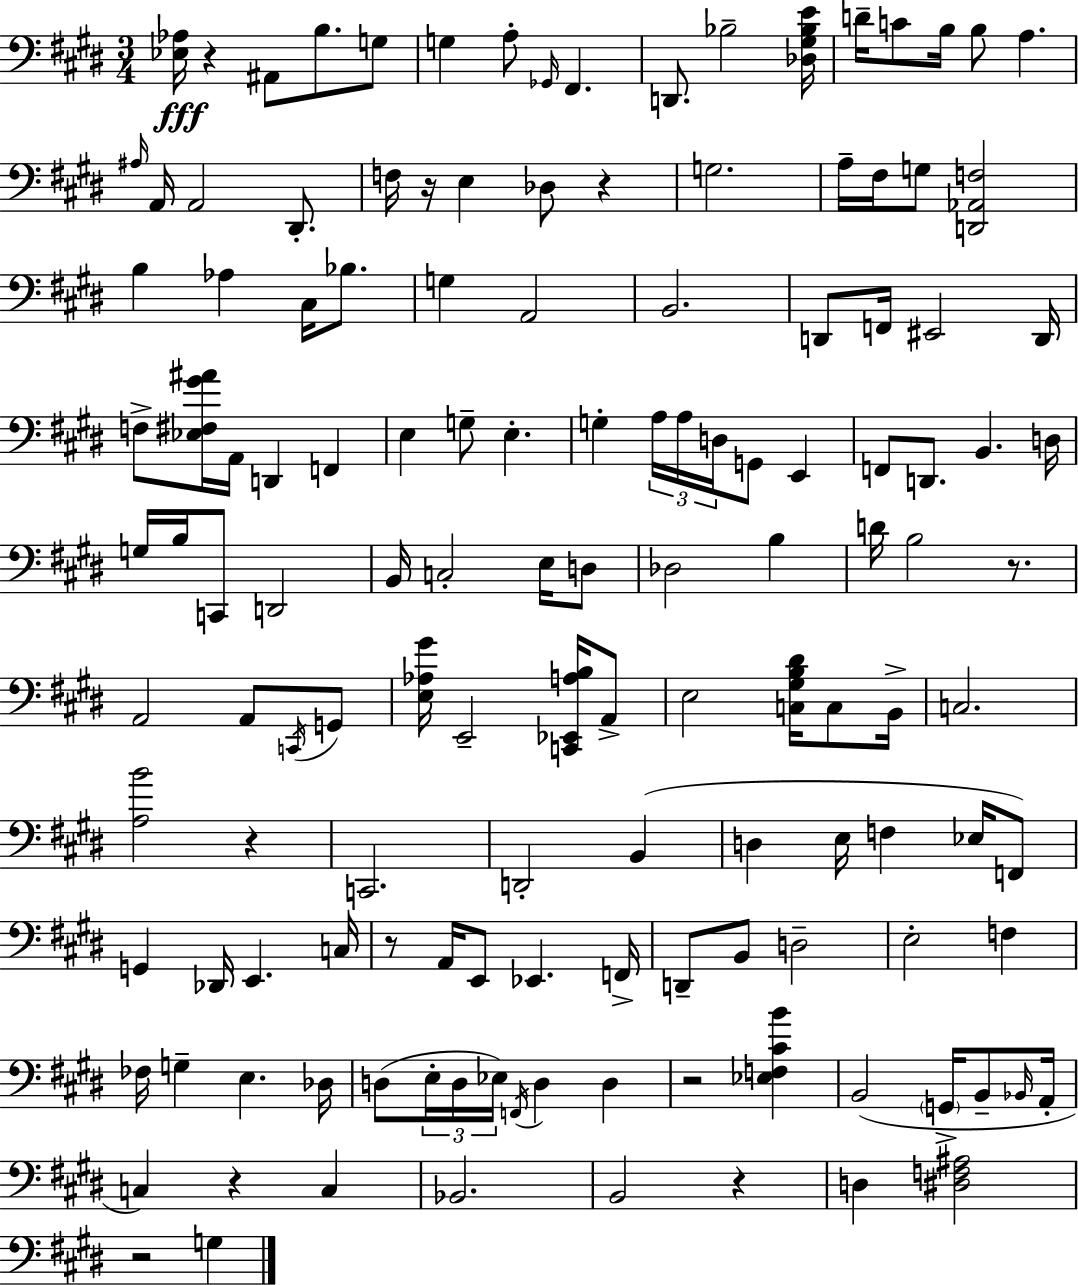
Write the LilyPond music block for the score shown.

{
  \clef bass
  \numericTimeSignature
  \time 3/4
  \key e \major
  <ees aes>16\fff r4 ais,8 b8. g8 | g4 a8-. \grace { ges,16 } fis,4. | d,8. bes2-- <des gis bes e'>16 | d'16-- c'8 b16 b8 a4. | \break \grace { ais16 } a,16 a,2 dis,8.-. | f16 r16 e4 des8 r4 | g2. | a16-- fis16 g8 <d, aes, f>2 | \break b4 aes4 cis16 bes8. | g4 a,2 | b,2. | d,8 f,16 eis,2 d,16 | \break f8-> <ees fis gis' ais'>16 a,16 d,4 f,4 | e4 g8-- e4.-. | g4-. \tuplet 3/2 { a16 a16 d16 } g,8 e,4 | f,8 d,8. b,4. d16 | \break g16 b16 c,8 d,2 | b,16 c2-. e16 d8 | des2 b4 | d'16 b2 r8. | \break a,2 a,8 \acciaccatura { c,16 } g,8 | <e aes gis'>16 e,2-- <c, ees, a b>16 a,8-> | e2 <c gis b dis'>16 c8 b,16-> | c2. | \break <a b'>2 r4 | c,2. | d,2-. b,4( | d4 e16 f4 ees16 f,8) | \break g,4 des,16 e,4. c16 | r8 a,16 e,8 ees,4. f,16-> | d,8-- b,8 d2-- | e2-. f4 | \break fes16 g4-- e4. des16 | d8( \tuplet 3/2 { e16-. d16 ees16) } \acciaccatura { f,16 } d4 d4 | r2 <ees f cis' b'>4 | b,2( \parenthesize g,16-> b,8-- \grace { bes,16 } a,16-. | \break c4) r4 c4 | bes,2. | b,2 r4 | d4 <dis f ais>2 | \break r2 g4 | \bar "|."
}